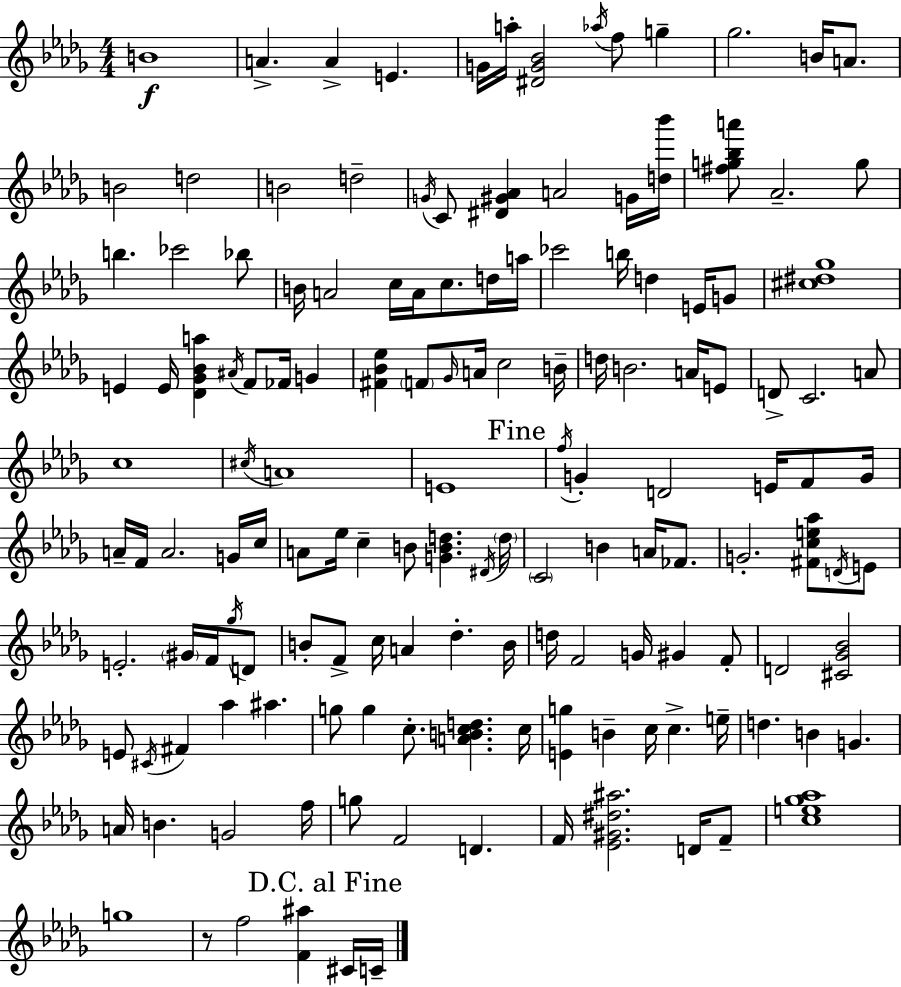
X:1
T:
M:4/4
L:1/8
K:Bbm
!f!=B8 | !accent!=A3 !accent!=A2 =E3 | =G/2 .=a/2 [^D=GB]4 {/_a/2} f !tenuto!=g2 | g6 =B/2 =A3/2 |
=B4 =d4 | =B4 !tenuto!=d4 | {/=G/2} C [^D^GA]2 =A4 =G/2 [=db']/2 | [^f=gb=a'] !tenuto!_A6 =g |
=b3 _c'4 _b | =B/2 =A4 c/2 =A/2 c3/2 =d/2 =a/2 | _c'4 =b/2 =d2 =E/2 =G | [^c^dg]8 |
=E2 =E/2 [DGB=a]2 {/^A/2} F _F/2 =G2 | [^FBe]2 =F {G/2} =A/2 c4 !tenuto!=B/2 | =d/2 =B6 =A/2 =E | !accent!=D C6 =A |
c8 | {/^c/2} =A8 | =E8 "^Fine"| {/f/2} .=G2 =D4 =E/2 F =G/2 |
!tenuto!=A/2 F/2 =A6 =G/2 c/2 | =A e/2 !tenuto!c2 =B [=G=B=d]3 {/^D/2} =d/2 | C4 =B2 =A/2 _F3/2 | .=G6 [^Fc=ea] {/=D/2} =E |
.=E6 ^G/2 F/2 {/_g/2} =D | .=B !accent!F c/2 =A2 .d3 =B/2 | =d/2 F4 =G/2 ^G2 .F | =D4 [^CGB]4 |
=E {/^C/2} ^F2 a2 ^a3 | =g =g2 .c3/2 [=A=Bc=d]3 c/2 | [=E=g]2 !tenuto!=B2 c/2 !accent!c3 !tenuto!=e/2 | =d3 =B2 =G3 |
=A/2 =B3 =G4 f/2 | =g F4 =D3 | F/2 [E^G^d^a]6 =D/2 !tenuto!F | [c=ega]8 |
=g8 | z f4 [F^a]2 ^C/2 !tenuto!=C/2 "^D.C. al Fine"|]